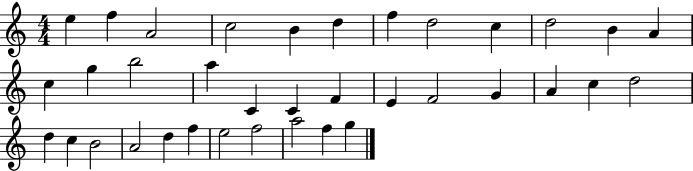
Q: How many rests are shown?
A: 0